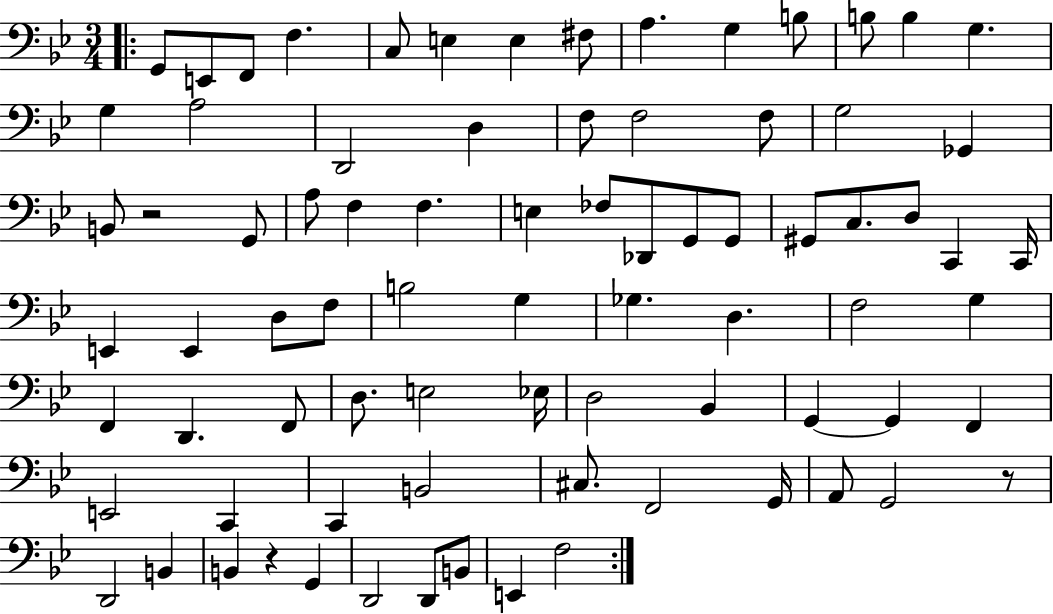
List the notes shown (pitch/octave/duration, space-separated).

G2/e E2/e F2/e F3/q. C3/e E3/q E3/q F#3/e A3/q. G3/q B3/e B3/e B3/q G3/q. G3/q A3/h D2/h D3/q F3/e F3/h F3/e G3/h Gb2/q B2/e R/h G2/e A3/e F3/q F3/q. E3/q Fb3/e Db2/e G2/e G2/e G#2/e C3/e. D3/e C2/q C2/s E2/q E2/q D3/e F3/e B3/h G3/q Gb3/q. D3/q. F3/h G3/q F2/q D2/q. F2/e D3/e. E3/h Eb3/s D3/h Bb2/q G2/q G2/q F2/q E2/h C2/q C2/q B2/h C#3/e. F2/h G2/s A2/e G2/h R/e D2/h B2/q B2/q R/q G2/q D2/h D2/e B2/e E2/q F3/h